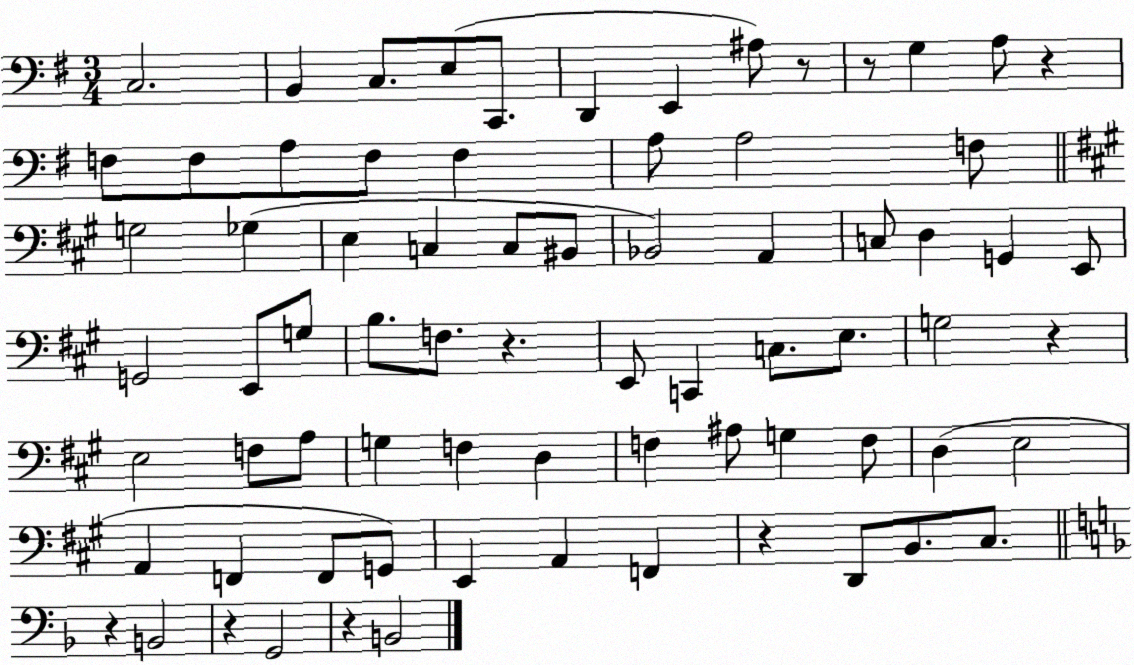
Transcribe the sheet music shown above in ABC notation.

X:1
T:
M:3/4
L:1/8
K:G clef=bass
C,6 | B,,2 C,3/2 (E, C,,3/2 | D,,2 E,,2 ^A,) z | z G,2 A, z2 |
=F, =F, A, =F, =F,2 | A, A,4 =F, ||
K:A clef=bass
=G,4 (_G,2 | E,2 =C,2 =C, ^B,, | _B,,4) A,,2 | =C, D,2 =G,,2 E,, |
=G,,4 E,, =G, | B,3/2 =F,3/2 z3 | E,, =C,,2 =C,3/2 E,3/2 | =G,4 z2 |
E,4 =F, A, | =G,2 =F,2 D,2 | =F,2 ^A, =G,2 =F, | (D,2 E,4 |
A,,2 =F,,2 =F,, =G,,) | E,,2 A,,2 =F,,2 | z2 D,, B,,3/2 C,3/2 ||
K:F clef=bass
z2 =B,,4 | z2 G,,4 | z2 =B,,4 |]